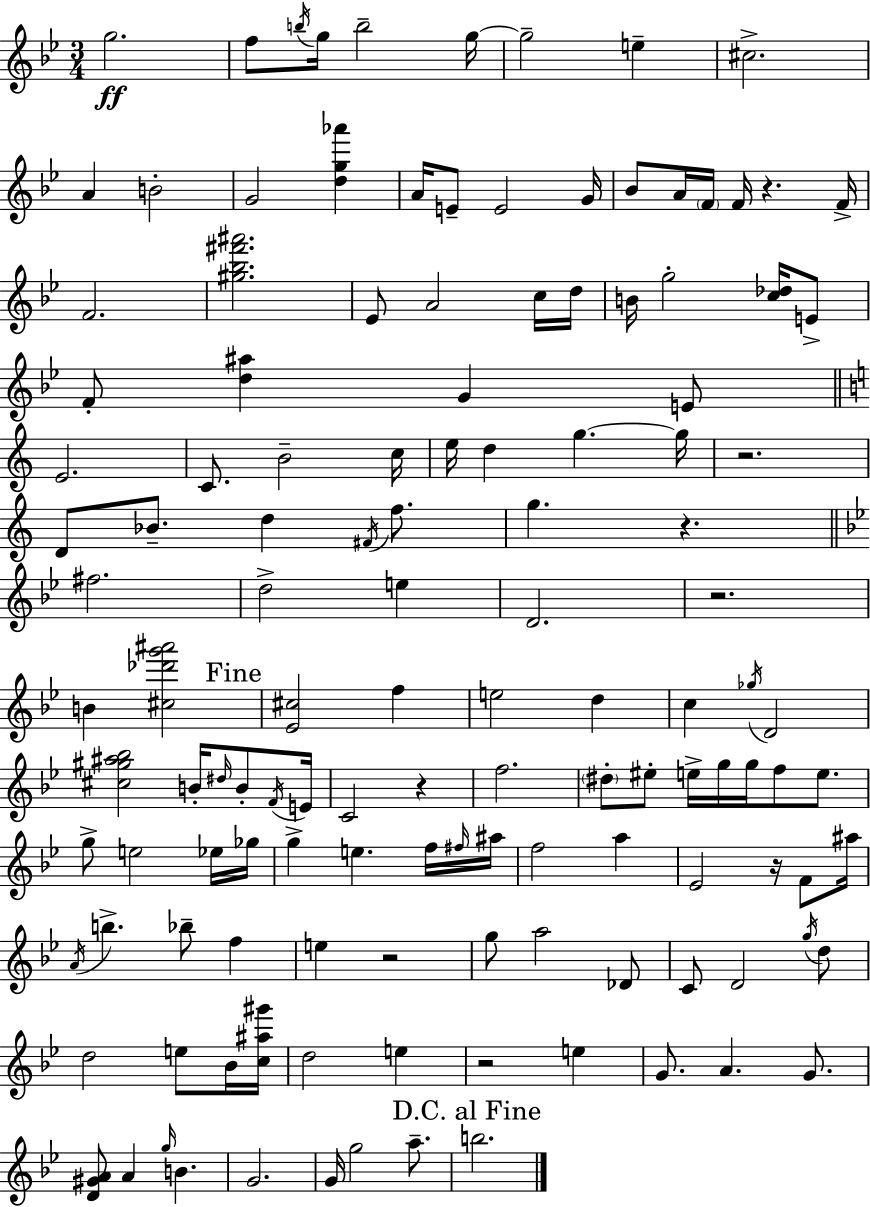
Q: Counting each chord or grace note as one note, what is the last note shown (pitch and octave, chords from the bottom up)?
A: B5